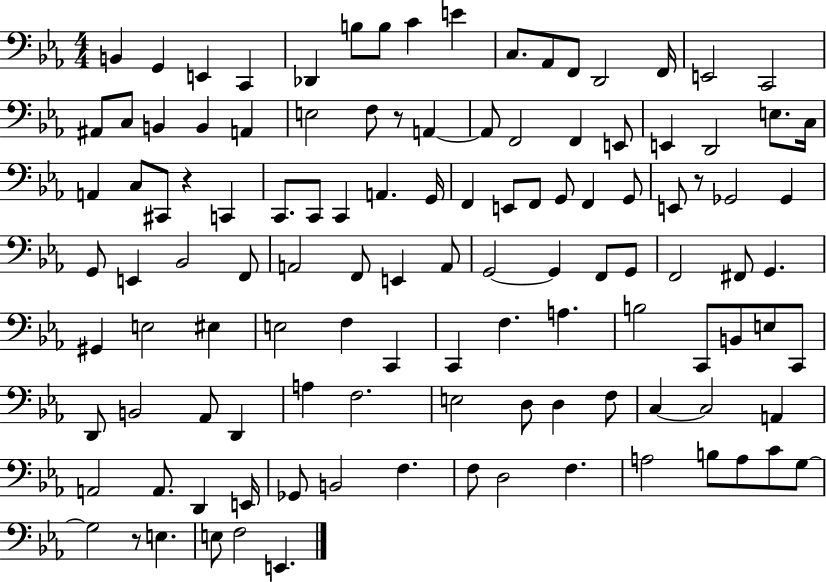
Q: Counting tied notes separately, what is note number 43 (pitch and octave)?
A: E2